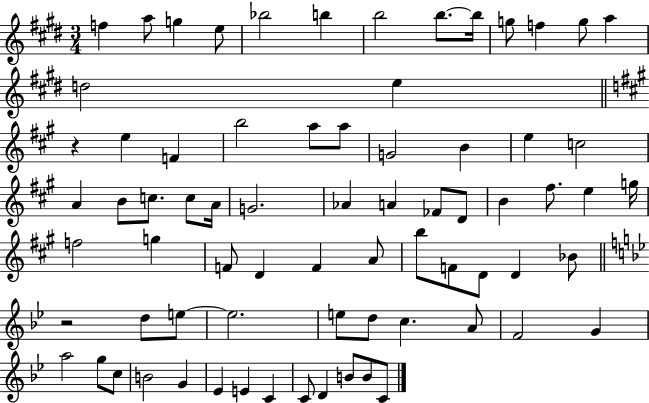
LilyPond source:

{
  \clef treble
  \numericTimeSignature
  \time 3/4
  \key e \major
  f''4 a''8 g''4 e''8 | bes''2 b''4 | b''2 b''8.~ b''16 | g''8 f''4 g''8 a''4 | \break d''2 e''4 | \bar "||" \break \key a \major r4 e''4 f'4 | b''2 a''8 a''8 | g'2 b'4 | e''4 c''2 | \break a'4 b'8 c''8. c''8 a'16 | g'2. | aes'4 a'4 fes'8 d'8 | b'4 fis''8. e''4 g''16 | \break f''2 g''4 | f'8 d'4 f'4 a'8 | b''8 f'8 d'8 d'4 bes'8 | \bar "||" \break \key g \minor r2 d''8 e''8~ | e''2. | e''8 d''8 c''4. a'8 | f'2 g'4 | \break a''2 g''8 c''8 | b'2 g'4 | ees'4 e'4 c'4 | c'8 d'4 b'8 b'8 c'8 | \break \bar "|."
}